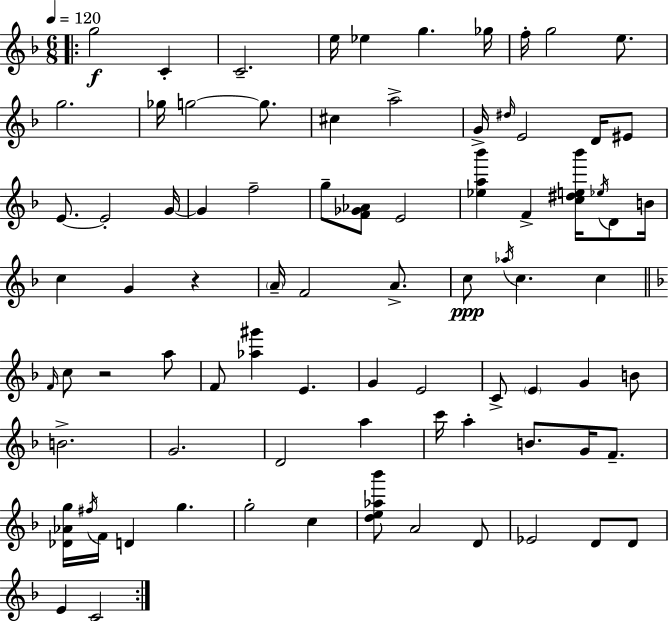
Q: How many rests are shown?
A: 2